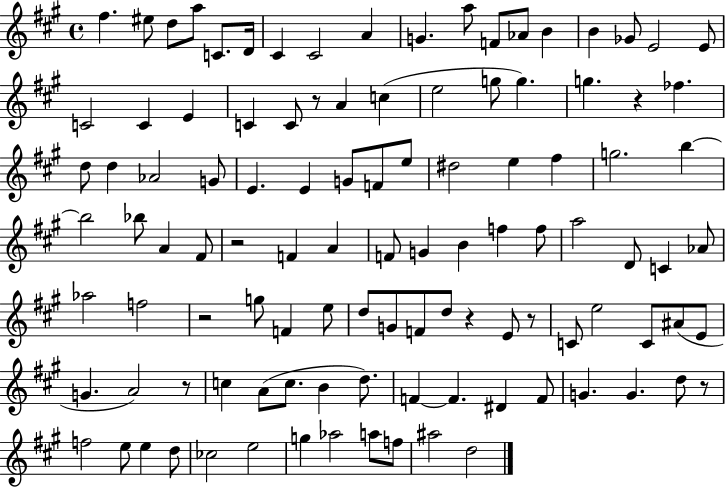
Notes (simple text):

F#5/q. E#5/e D5/e A5/e C4/e. D4/s C#4/q C#4/h A4/q G4/q. A5/e F4/e Ab4/e B4/q B4/q Gb4/e E4/h E4/e C4/h C4/q E4/q C4/q C4/e R/e A4/q C5/q E5/h G5/e G5/q. G5/q. R/q Fb5/q. D5/e D5/q Ab4/h G4/e E4/q. E4/q G4/e F4/e E5/e D#5/h E5/q F#5/q G5/h. B5/q B5/h Bb5/e A4/q F#4/e R/h F4/q A4/q F4/e G4/q B4/q F5/q F5/e A5/h D4/e C4/q Ab4/e Ab5/h F5/h R/h G5/e F4/q E5/e D5/e G4/e F4/e D5/e R/q E4/e R/e C4/e E5/h C4/e A#4/e E4/e G4/q. A4/h R/e C5/q A4/e C5/e. B4/q D5/e. F4/q F4/q. D#4/q F4/e G4/q. G4/q. D5/e R/e F5/h E5/e E5/q D5/e Cb5/h E5/h G5/q Ab5/h A5/e F5/e A#5/h D5/h